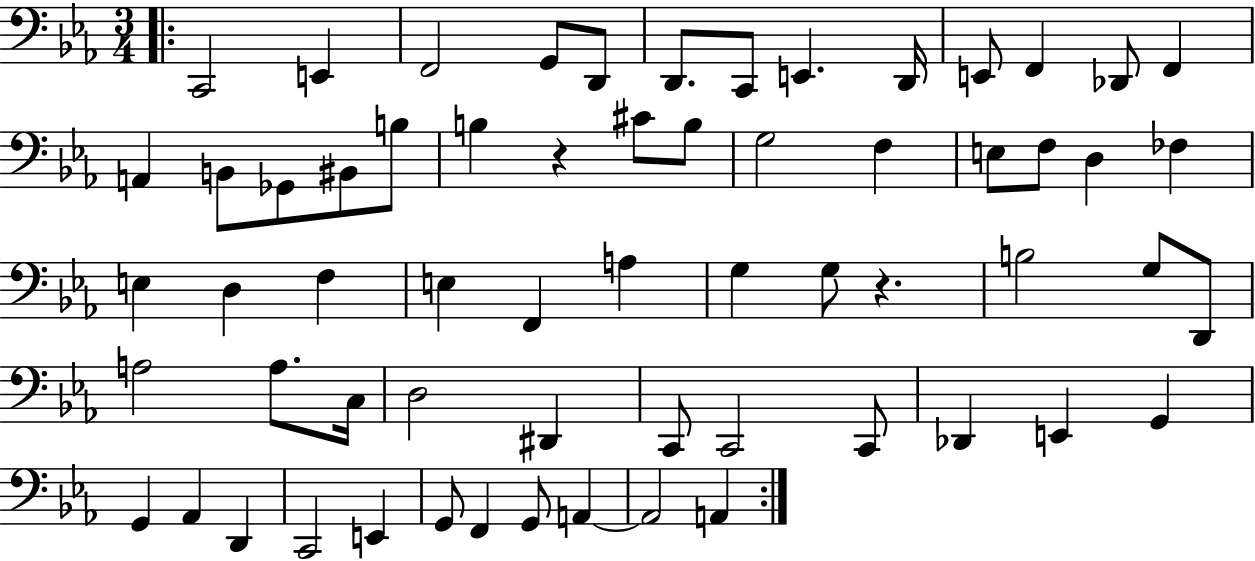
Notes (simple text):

C2/h E2/q F2/h G2/e D2/e D2/e. C2/e E2/q. D2/s E2/e F2/q Db2/e F2/q A2/q B2/e Gb2/e B#2/e B3/e B3/q R/q C#4/e B3/e G3/h F3/q E3/e F3/e D3/q Fb3/q E3/q D3/q F3/q E3/q F2/q A3/q G3/q G3/e R/q. B3/h G3/e D2/e A3/h A3/e. C3/s D3/h D#2/q C2/e C2/h C2/e Db2/q E2/q G2/q G2/q Ab2/q D2/q C2/h E2/q G2/e F2/q G2/e A2/q A2/h A2/q